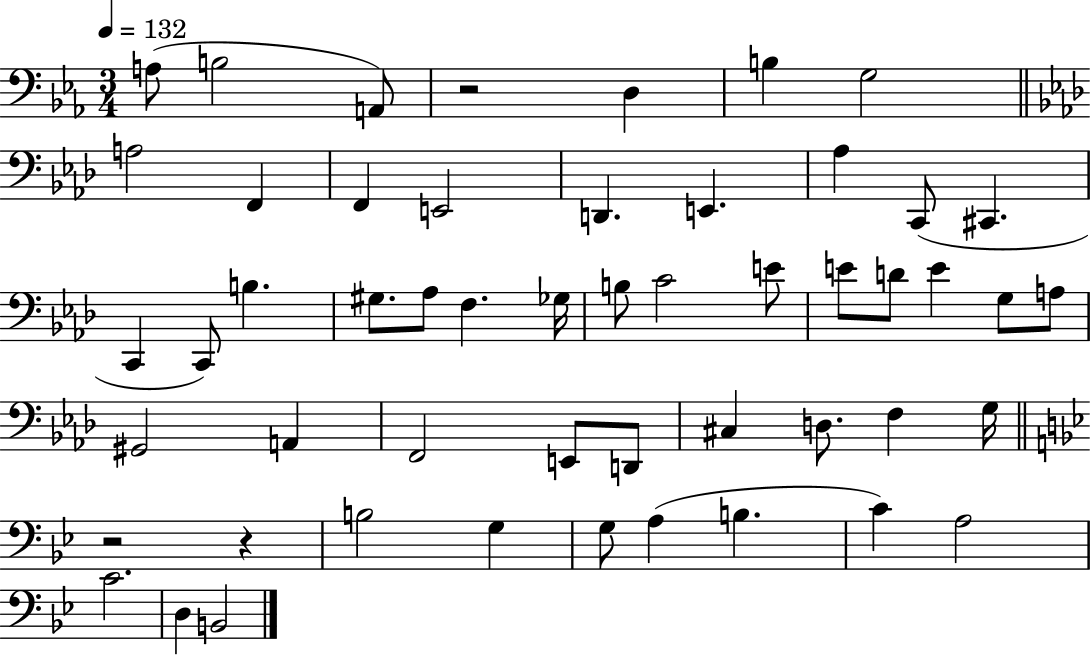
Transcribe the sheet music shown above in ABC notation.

X:1
T:
M:3/4
L:1/8
Q:1/4=132
K:Eb clef=bass
(=A, =B,4 =A,,) | z4 D,2 | =B,2 G,4 ||
K:Ab clef=bass
=A,4 F,,2 | F,,2 =E,,4 | =D,,3 =E,,3 | A,2 (C,, ^C,,3 |
C,,2 C,,) =B,3 | ^G,3/2 A, F,3 _G,/2 | =B, C4 =E | =E =D =E2 G, =A, |
^G,,4 =A,,2 | F,,4 =E,, =D,, | ^C,2 =D,3/2 F,2 G,/2 ||
K:Bb clef=bass
z4 z2 | =B,4 G,2 | G, (A,2 =B,3 | C2) A,4 |
C6 | D,2 =B,,4 |]